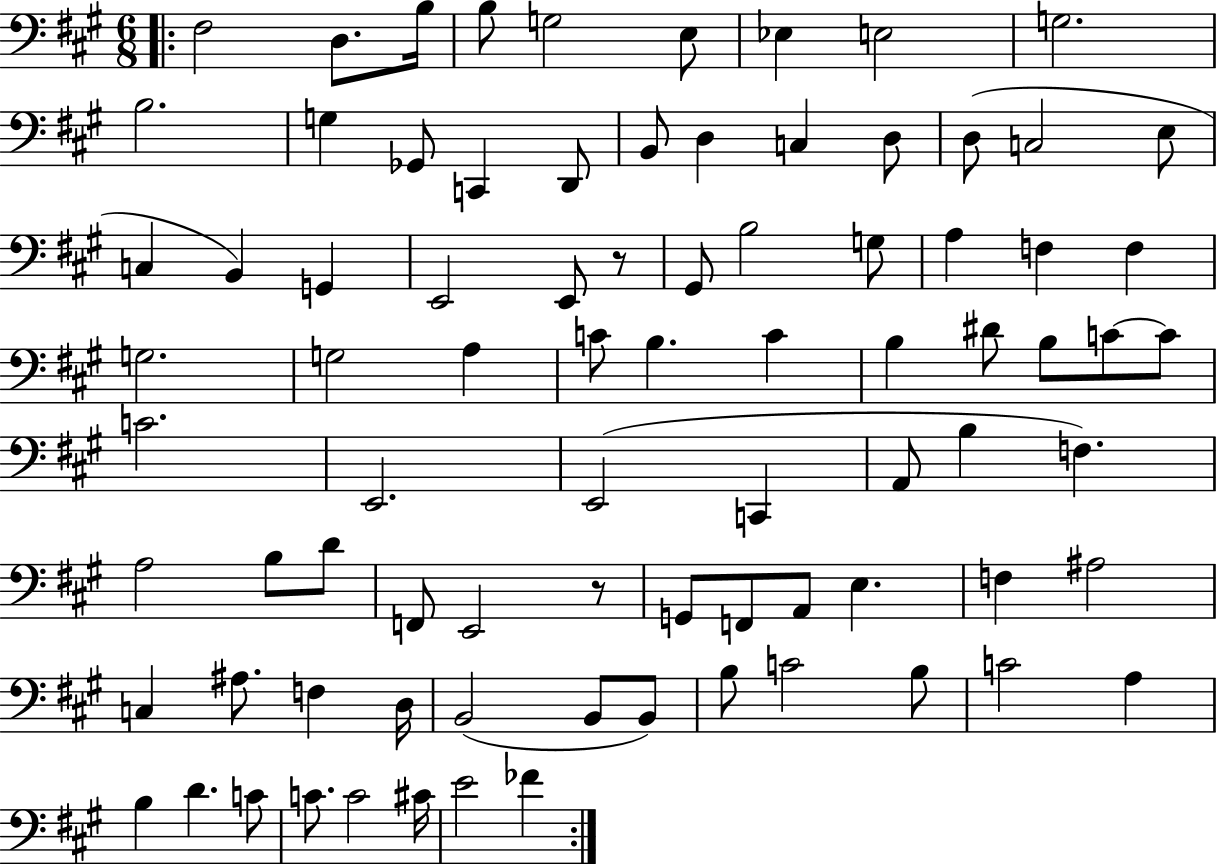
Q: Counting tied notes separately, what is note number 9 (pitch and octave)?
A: G3